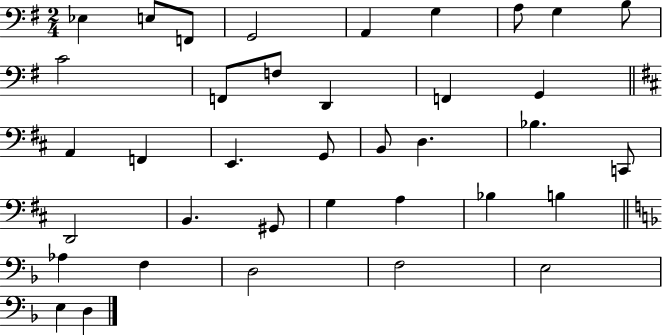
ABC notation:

X:1
T:
M:2/4
L:1/8
K:G clef=bass
_E,2 =E, =F,, | G,,4 | A,,2 G,2 | A, G,2 B, |
C4 | =F,, =F, D,,2 | =F,,2 G,,2 ||
K:D clef=bass
A,,2 =F,,2 | E,,3 G,, | B,, D,3 | _B,3 =C,, |
D,,4 | B,,3 ^G,, | G,2 A,2 | _B,2 =B,2 ||
K:Dm clef=bass
_A,2 F,2 | D,4 | F,4 | E,4 |
E,2 D,2 |]